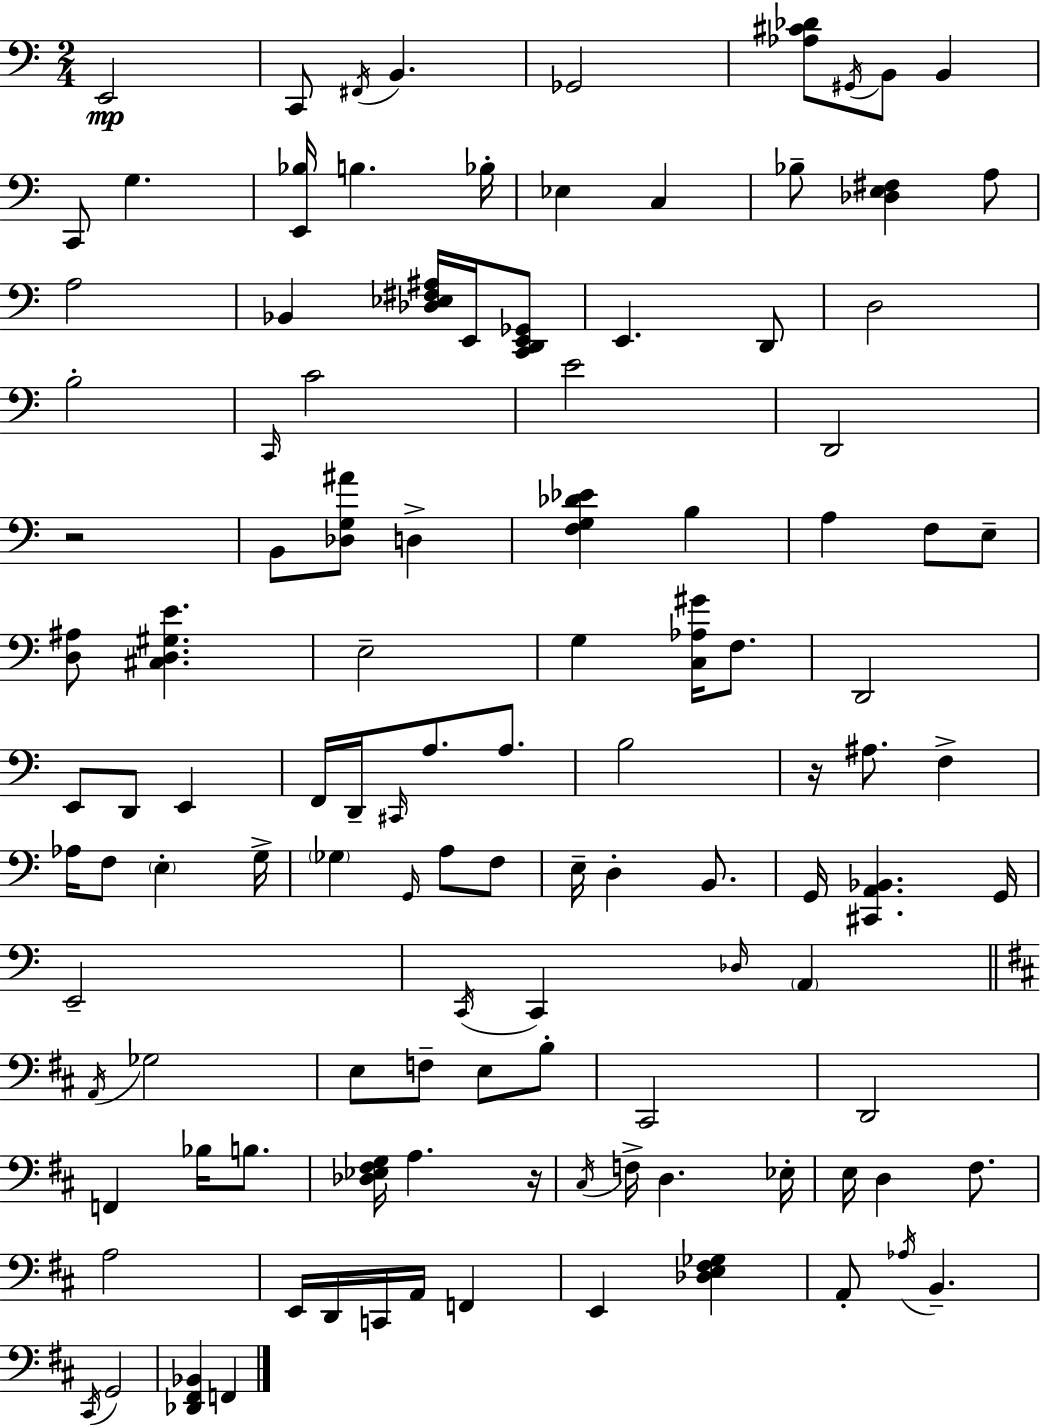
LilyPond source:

{
  \clef bass
  \numericTimeSignature
  \time 2/4
  \key a \minor
  e,2\mp | c,8 \acciaccatura { fis,16 } b,4. | ges,2 | <aes cis' des'>8 \acciaccatura { gis,16 } b,8 b,4 | \break c,8 g4. | <e, bes>16 b4. bes16-. | ees4 c4 | bes8-- <des e fis>4 a8 | \break a2 | bes,4 <des ees fis ais>16 e,16 <c, d, e, ges,>8 | e,4. d,8 | d2 | \break b2-. | \grace { c,16 } c'2 | e'2 | d,2 | \break r2 | b,8 <des g ais'>8 d4-> | <f g des' ees'>4 b4 | a4 f8 e8-- | \break <d ais>8 <cis d gis e'>4. | e2-- | g4 <c aes gis'>16 f8. | d,2 | \break e,8 d,8 e,4 | f,16 d,16-- \grace { cis,16 } a8. a8. | b2 | r16 ais8. f4-> | \break aes16 f8 \parenthesize e4-. g16-> | \parenthesize ges4 \grace { g,16 } a8 f8 | e16-- d4-. b,8. | g,16 <cis, a, bes,>4. g,16 | \break e,2-- | \acciaccatura { c,16 } c,4 \grace { des16 } \parenthesize a,4 | \bar "||" \break \key d \major \acciaccatura { a,16 } ges2 | e8 f8-- e8 b8-. | cis,2 | d,2 | \break f,4 bes16 b8. | <des ees fis g>16 a4. r16 | \acciaccatura { cis16 } f16-> d4. ees16-. | e16 d4 fis8. | \break a2 | e,16 d,16 c,16 a,16 f,4 | e,4 <des e fis ges>4 | a,8-. \acciaccatura { aes16 } b,4.-- | \break \acciaccatura { cis,16 } g,2 | <des, fis, bes,>4 f,4 | \bar "|."
}